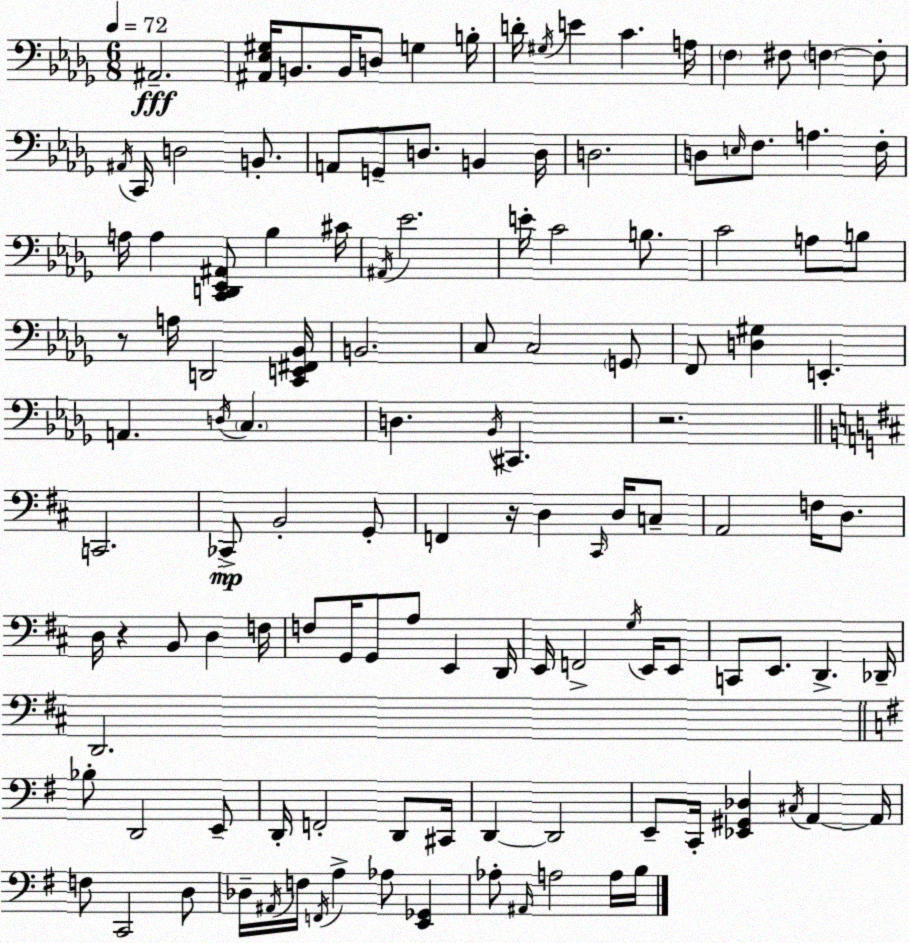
X:1
T:
M:6/8
L:1/8
Q:1/4=72
K:Bbm clef=bass
!fff!!tenuto!^A,,6 | [^A,,E,^G,]/2 =B,,3/2 =B,,/2 =D, =G,2 .=B,/2 | .=D/2 {/^G,/2} =E2 C3 =A,/2 | F,2 ^F, =F,2- .=F, |
{/^A,,/2} C,,/2 =D,4 .=B,,3/2 | =A,, !tenuto!=G,, =D,3/2 =B,,2 =D,/2 | =D,6 | =D, {=E,/2} F,3/2 =A,3 .F,/2 |
=A,/2 =A,2 [C,,=D,,E,,^A,,] B,2 ^C/2 | {/^A,,/2} E6 | .=E/2 C4 =B,3/2 | C4 =A, =B, |
z =A,/2 =D,,4 [C,,=E,,^F,,B,,]/2 | =B,,6 | C, C,4 =G,, | F,, [=D,^G,]2 .=E,,3 |
=A,,3 {/=D,/2} C,3 | =D,3 {/B,,/2} ^C,,3 | z6 ||
K:D clef=bass
=C,,6 | !mp!!accent!_C,, .B,,4 .G,, | =F,,2 z/2 D,2 {C,,/2} D,/2 !tenuto!=C, | A,,4 =F,/2 D,3/2 |
D,/2 z2 B,, D,2 =F,/2 | =F, G,,/2 G,, A, E,,2 D,,/2 | E,,/2 !accent!=F,,4 {/G,/2} E,,/2 E,, | =C,, E,,3/2 !accent!D,,3 !tenuto!_D,,/2 |
D,,6 ||
K:Em clef=bass
._B, D,,4 !tenuto!E,, | .D,,/2 .=F,,4 D,, ^C,,/2 | D,,2- D,,4 | !tenuto!E,, .C,,/2 [_E,,^G,,_D,]2 {/^C,/2} A,,2- A,,/2 |
=F, C,,4 D, | !tenuto!_D,/2 {/^A,,/2} =F,/2 {/=F,,/2} !accent!=A,2 _A, [E,,_G,,]2 | ._A, {^A,,/2} =A,4 =A,/2 B,/2 |]